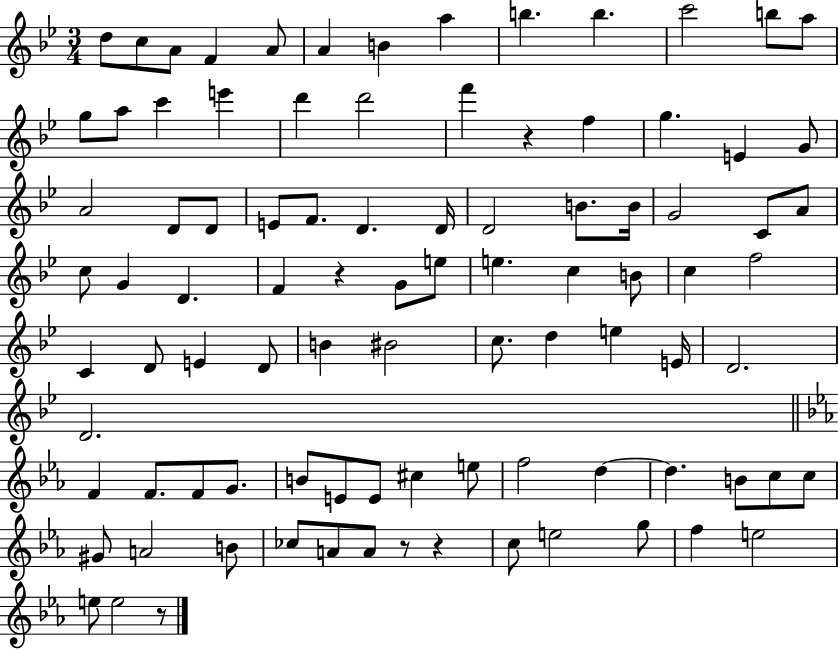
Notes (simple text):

D5/e C5/e A4/e F4/q A4/e A4/q B4/q A5/q B5/q. B5/q. C6/h B5/e A5/e G5/e A5/e C6/q E6/q D6/q D6/h F6/q R/q F5/q G5/q. E4/q G4/e A4/h D4/e D4/e E4/e F4/e. D4/q. D4/s D4/h B4/e. B4/s G4/h C4/e A4/e C5/e G4/q D4/q. F4/q R/q G4/e E5/e E5/q. C5/q B4/e C5/q F5/h C4/q D4/e E4/q D4/e B4/q B#4/h C5/e. D5/q E5/q E4/s D4/h. D4/h. F4/q F4/e. F4/e G4/e. B4/e E4/e E4/e C#5/q E5/e F5/h D5/q D5/q. B4/e C5/e C5/e G#4/e A4/h B4/e Cb5/e A4/e A4/e R/e R/q C5/e E5/h G5/e F5/q E5/h E5/e E5/h R/e